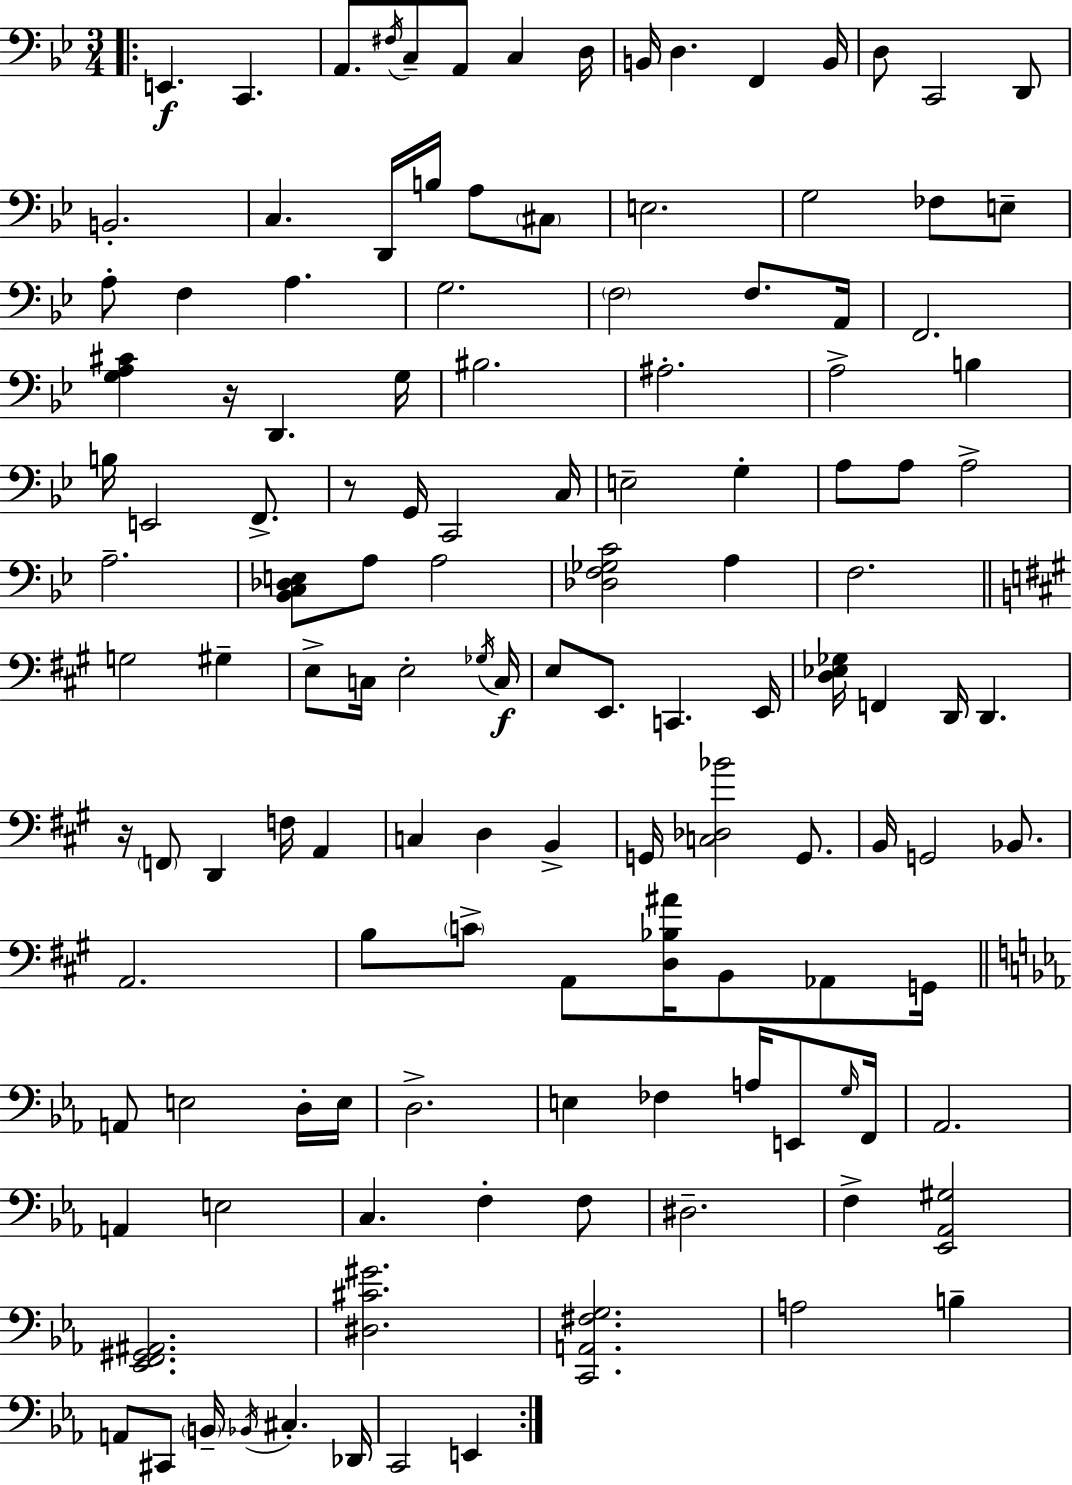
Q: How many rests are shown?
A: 3